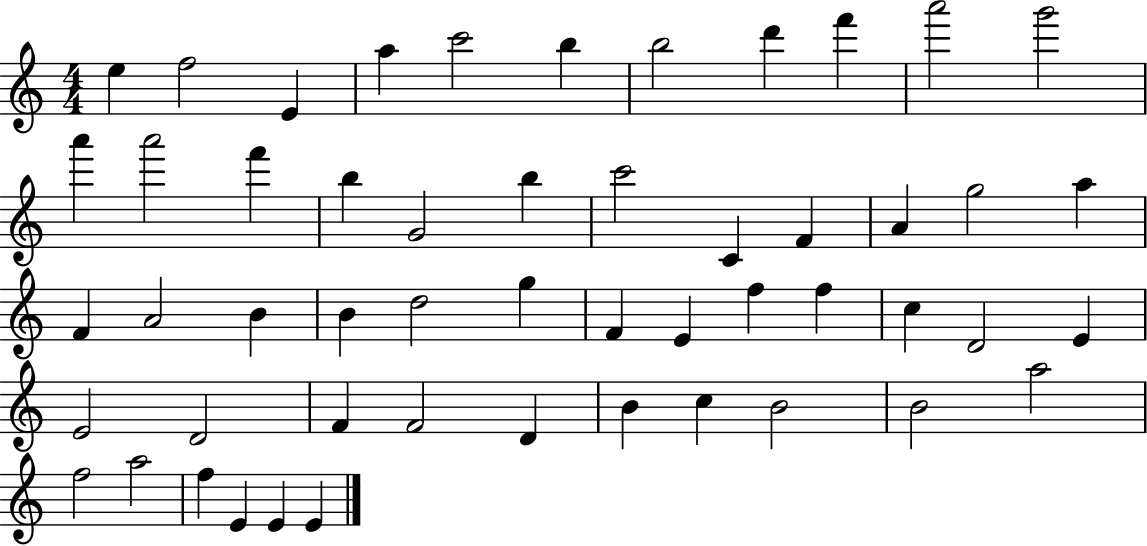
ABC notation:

X:1
T:
M:4/4
L:1/8
K:C
e2 f4 E2 | a2 c'4 b2 | b4 d'2 f'2 | a'4 g'4 |
a'2 a'4 f'2 | b2 G4 b2 | c'4 C2 F2 | A2 g4 a2 |
F2 A4 B2 | B2 d4 g2 | F2 E2 f2 f2 | c2 D4 E2 |
E4 D4 | F2 F4 D2 | B2 c2 B4 | B4 a4 |
f4 a4 | f2 E2 E2 E2 |]